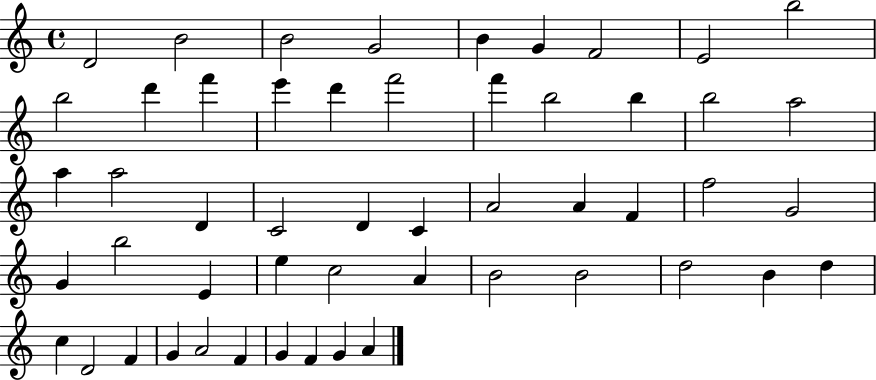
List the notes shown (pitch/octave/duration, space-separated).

D4/h B4/h B4/h G4/h B4/q G4/q F4/h E4/h B5/h B5/h D6/q F6/q E6/q D6/q F6/h F6/q B5/h B5/q B5/h A5/h A5/q A5/h D4/q C4/h D4/q C4/q A4/h A4/q F4/q F5/h G4/h G4/q B5/h E4/q E5/q C5/h A4/q B4/h B4/h D5/h B4/q D5/q C5/q D4/h F4/q G4/q A4/h F4/q G4/q F4/q G4/q A4/q